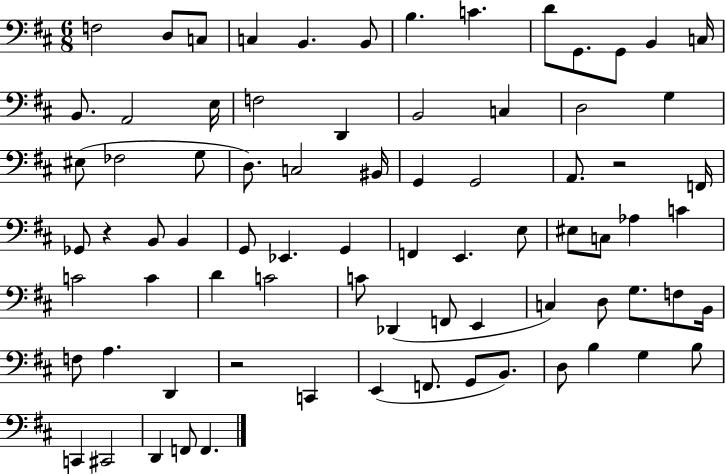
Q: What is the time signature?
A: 6/8